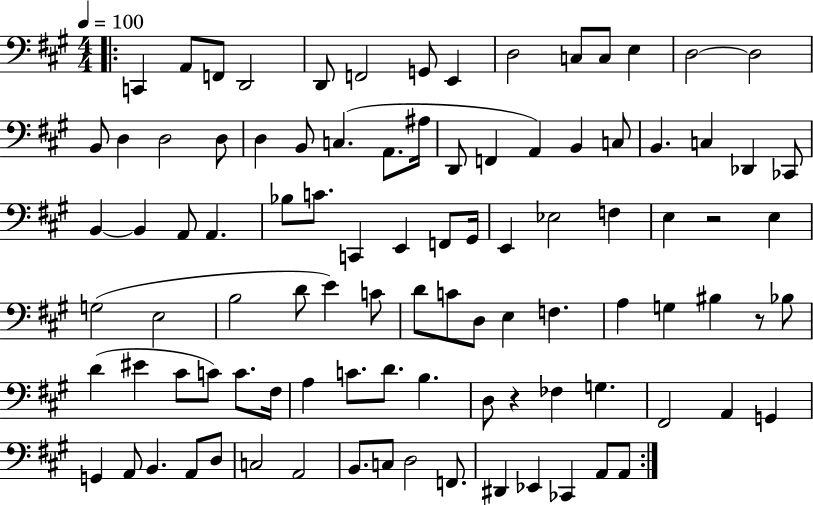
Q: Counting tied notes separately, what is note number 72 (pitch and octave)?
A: B3